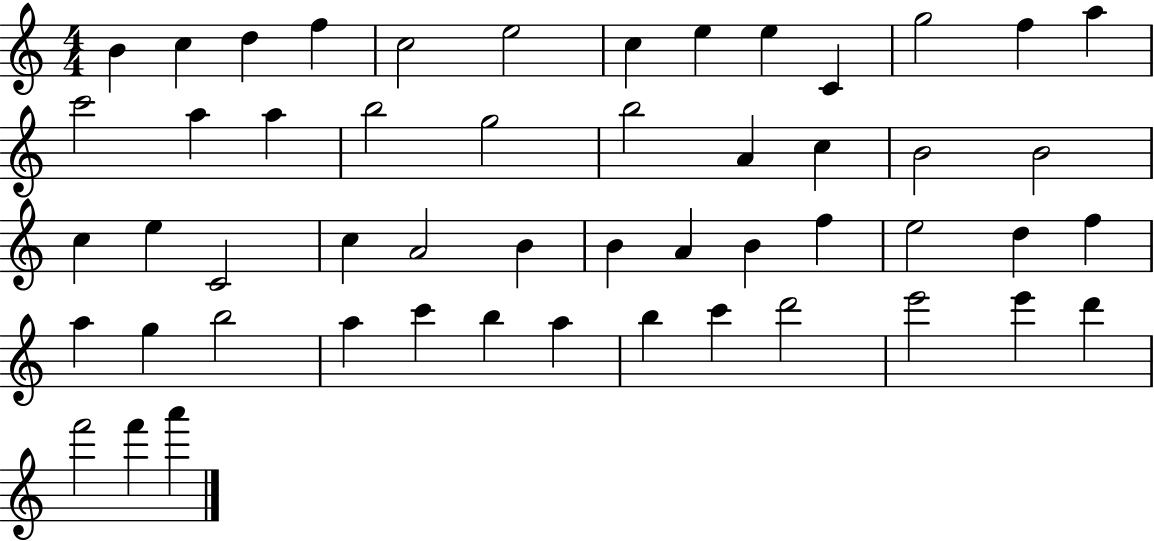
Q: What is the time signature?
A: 4/4